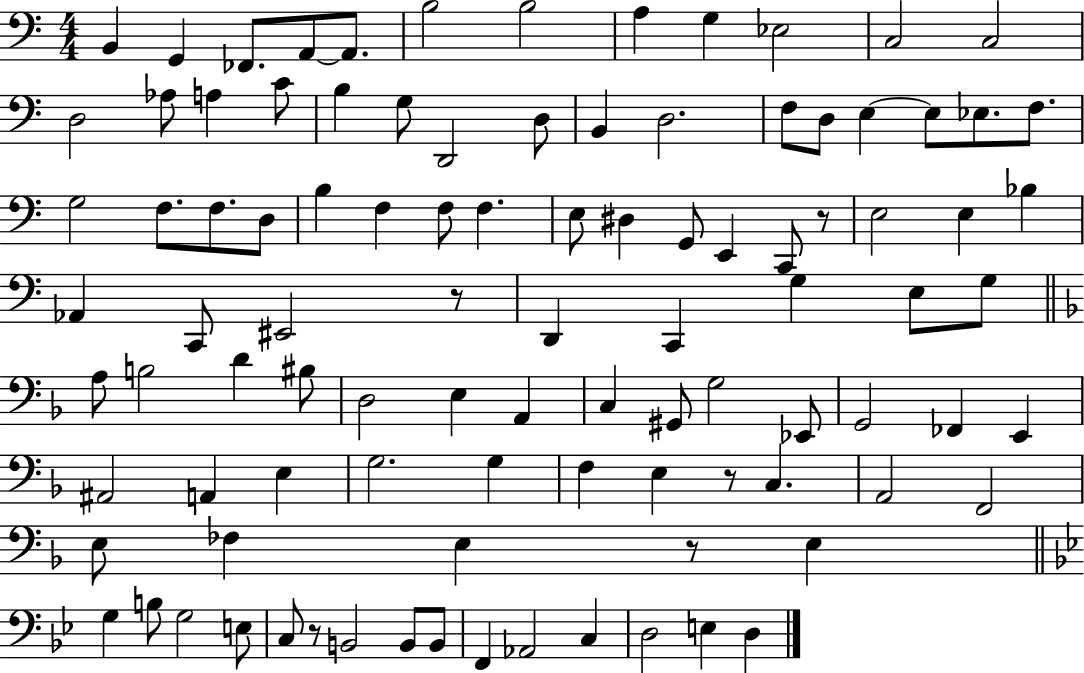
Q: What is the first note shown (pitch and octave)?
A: B2